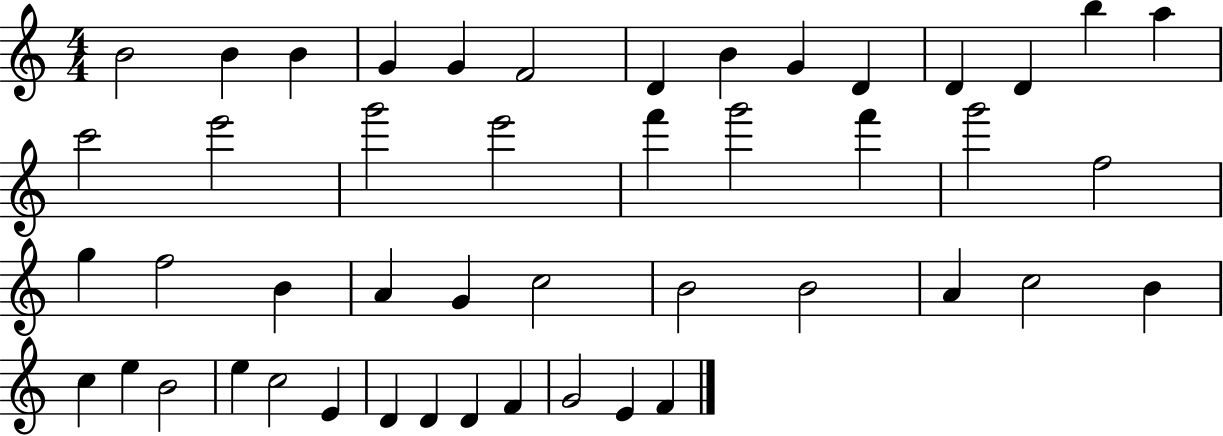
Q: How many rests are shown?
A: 0